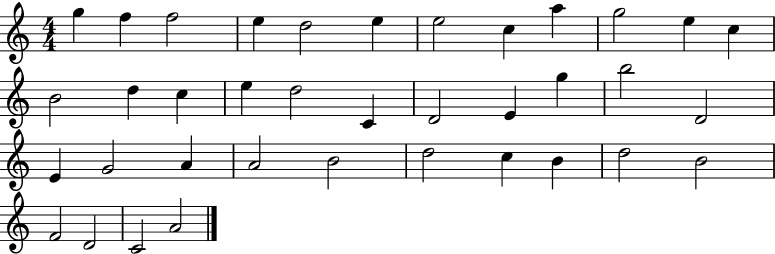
{
  \clef treble
  \numericTimeSignature
  \time 4/4
  \key c \major
  g''4 f''4 f''2 | e''4 d''2 e''4 | e''2 c''4 a''4 | g''2 e''4 c''4 | \break b'2 d''4 c''4 | e''4 d''2 c'4 | d'2 e'4 g''4 | b''2 d'2 | \break e'4 g'2 a'4 | a'2 b'2 | d''2 c''4 b'4 | d''2 b'2 | \break f'2 d'2 | c'2 a'2 | \bar "|."
}